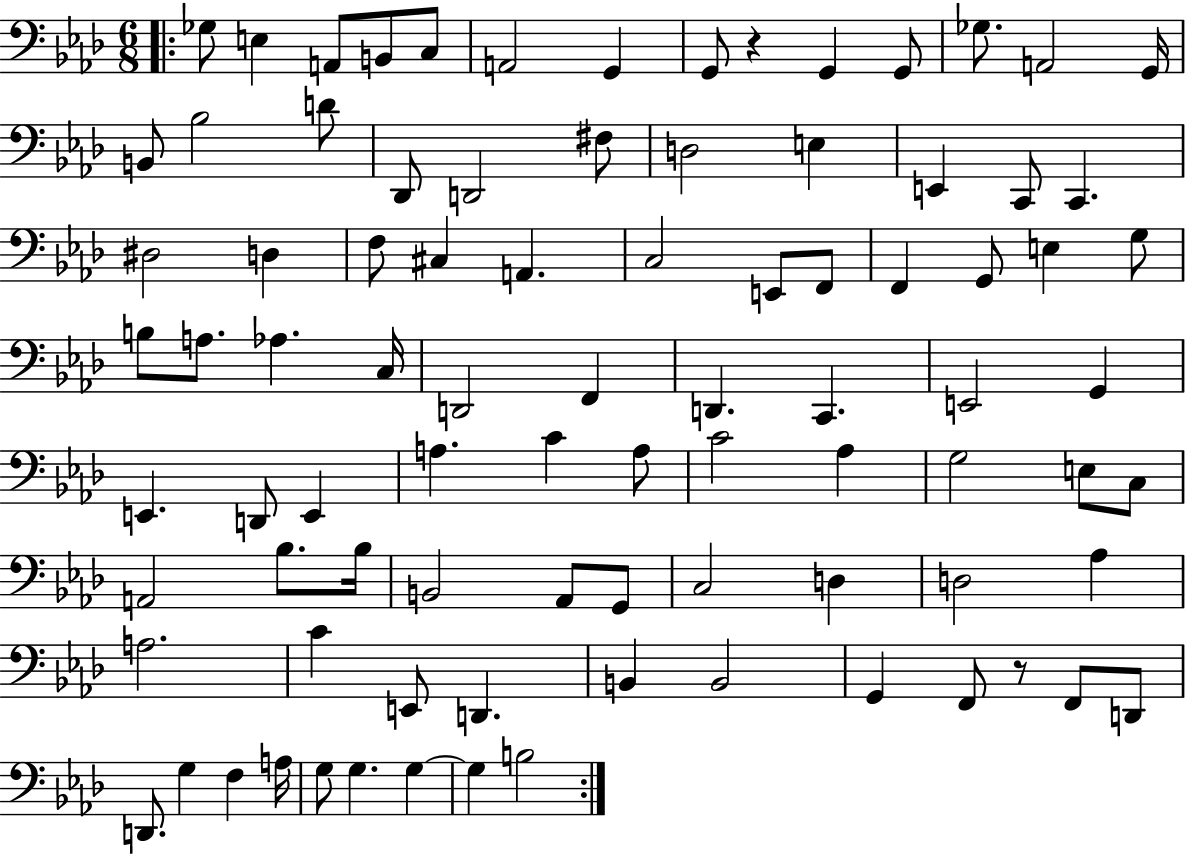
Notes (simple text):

Gb3/e E3/q A2/e B2/e C3/e A2/h G2/q G2/e R/q G2/q G2/e Gb3/e. A2/h G2/s B2/e Bb3/h D4/e Db2/e D2/h F#3/e D3/h E3/q E2/q C2/e C2/q. D#3/h D3/q F3/e C#3/q A2/q. C3/h E2/e F2/e F2/q G2/e E3/q G3/e B3/e A3/e. Ab3/q. C3/s D2/h F2/q D2/q. C2/q. E2/h G2/q E2/q. D2/e E2/q A3/q. C4/q A3/e C4/h Ab3/q G3/h E3/e C3/e A2/h Bb3/e. Bb3/s B2/h Ab2/e G2/e C3/h D3/q D3/h Ab3/q A3/h. C4/q E2/e D2/q. B2/q B2/h G2/q F2/e R/e F2/e D2/e D2/e. G3/q F3/q A3/s G3/e G3/q. G3/q G3/q B3/h